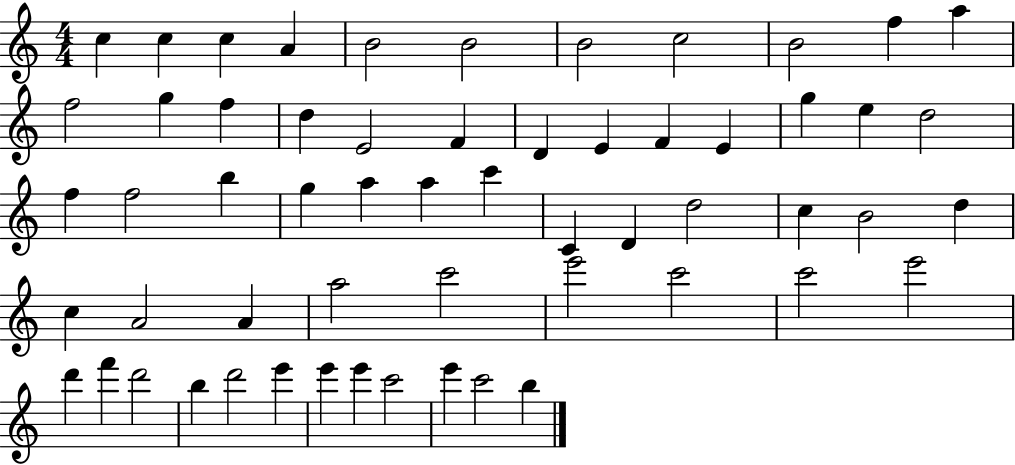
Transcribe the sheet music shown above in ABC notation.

X:1
T:
M:4/4
L:1/8
K:C
c2 c2 c2 A2 | B4 B4 | B4 c4 | B4 f2 a2 |
f4 g2 f2 | d2 E4 F2 | D2 E2 F2 E2 | g2 e2 d4 |
f2 f4 b2 | g2 a2 a2 c'2 | C2 D2 d4 | c2 B4 d2 |
c2 A4 A2 | a4 c'4 | e'4 c'4 | c'4 e'4 |
d'2 f'2 d'4 | b2 d'4 e'2 | e'2 e'2 c'4 | e'2 c'4 b2 |]